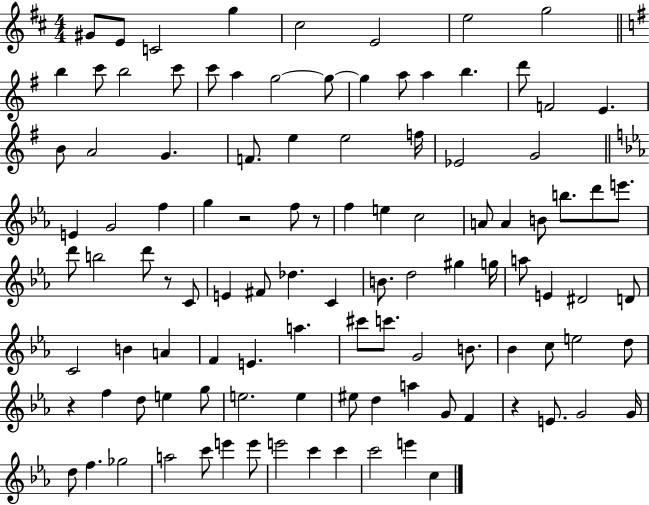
G#4/e E4/e C4/h G5/q C#5/h E4/h E5/h G5/h B5/q C6/e B5/h C6/e C6/e A5/q G5/h G5/e G5/q A5/e A5/q B5/q. D6/e F4/h E4/q. B4/e A4/h G4/q. F4/e. E5/q E5/h F5/s Eb4/h G4/h E4/q G4/h F5/q G5/q R/h F5/e R/e F5/q E5/q C5/h A4/e A4/q B4/e B5/e. D6/e E6/e. D6/e B5/h D6/e R/e C4/e E4/q F#4/e Db5/q. C4/q B4/e. D5/h G#5/q G5/s A5/e E4/q D#4/h D4/e C4/h B4/q A4/q F4/q E4/q. A5/q. C#6/e C6/e. G4/h B4/e. Bb4/q C5/e E5/h D5/e R/q F5/q D5/e E5/q G5/e E5/h. E5/q E#5/e D5/q A5/q G4/e F4/q R/q E4/e. G4/h G4/s D5/e F5/q. Gb5/h A5/h C6/e E6/q E6/e E6/h C6/q C6/q C6/h E6/q C5/q